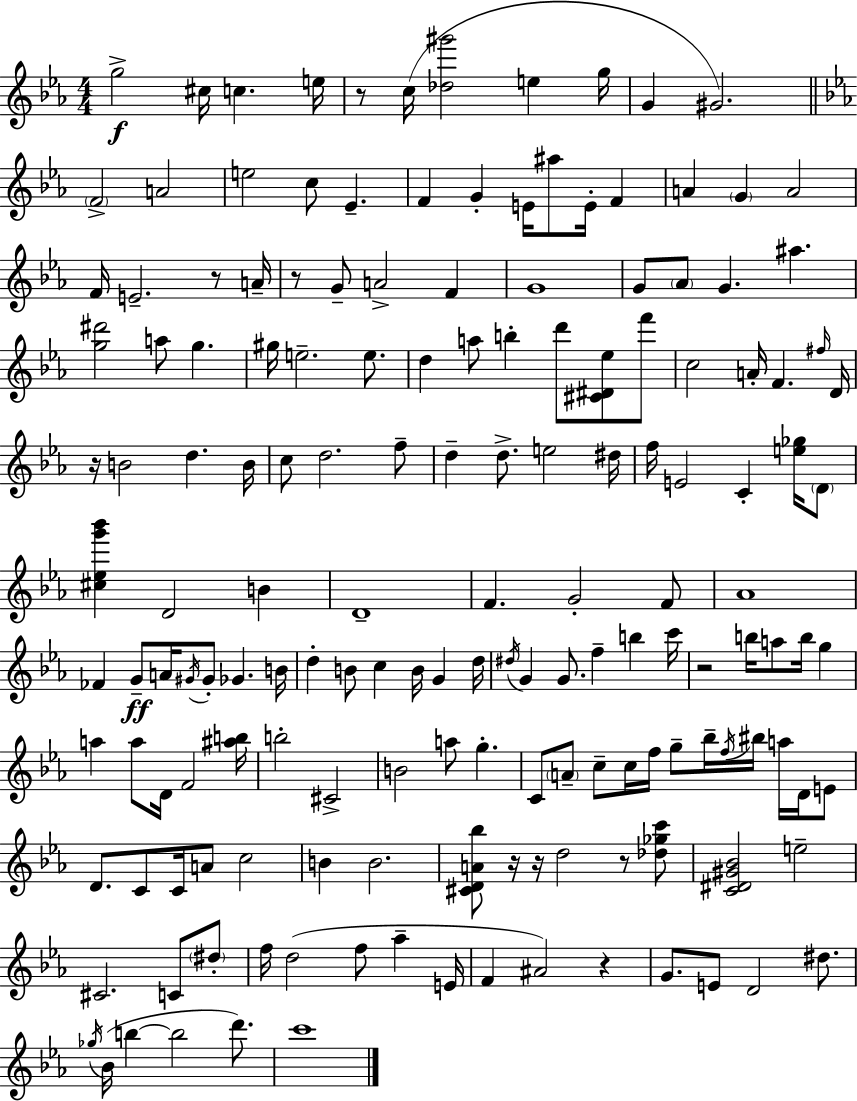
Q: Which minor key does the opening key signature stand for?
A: C minor